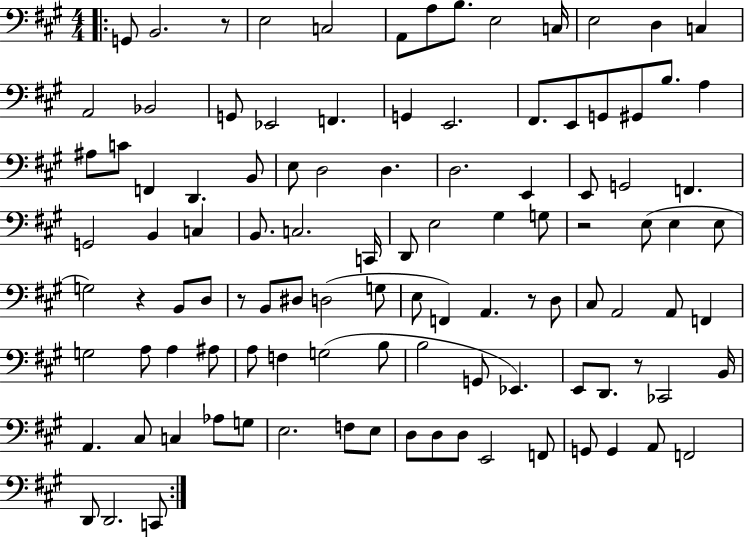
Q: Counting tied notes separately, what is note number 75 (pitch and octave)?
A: B3